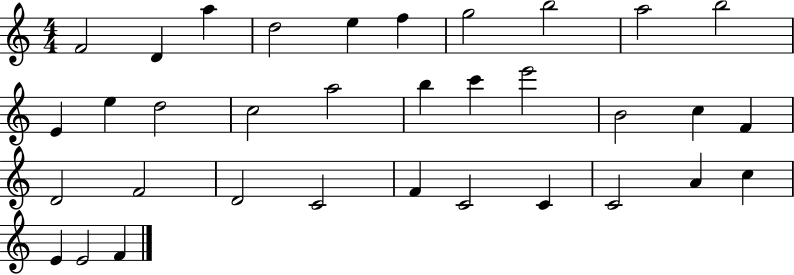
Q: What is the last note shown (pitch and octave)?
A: F4